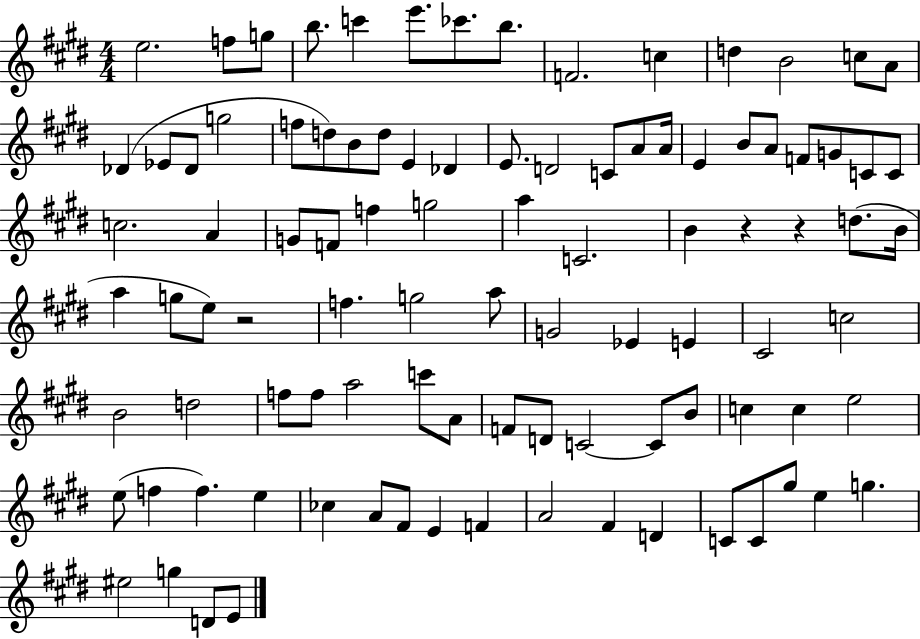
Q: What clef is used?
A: treble